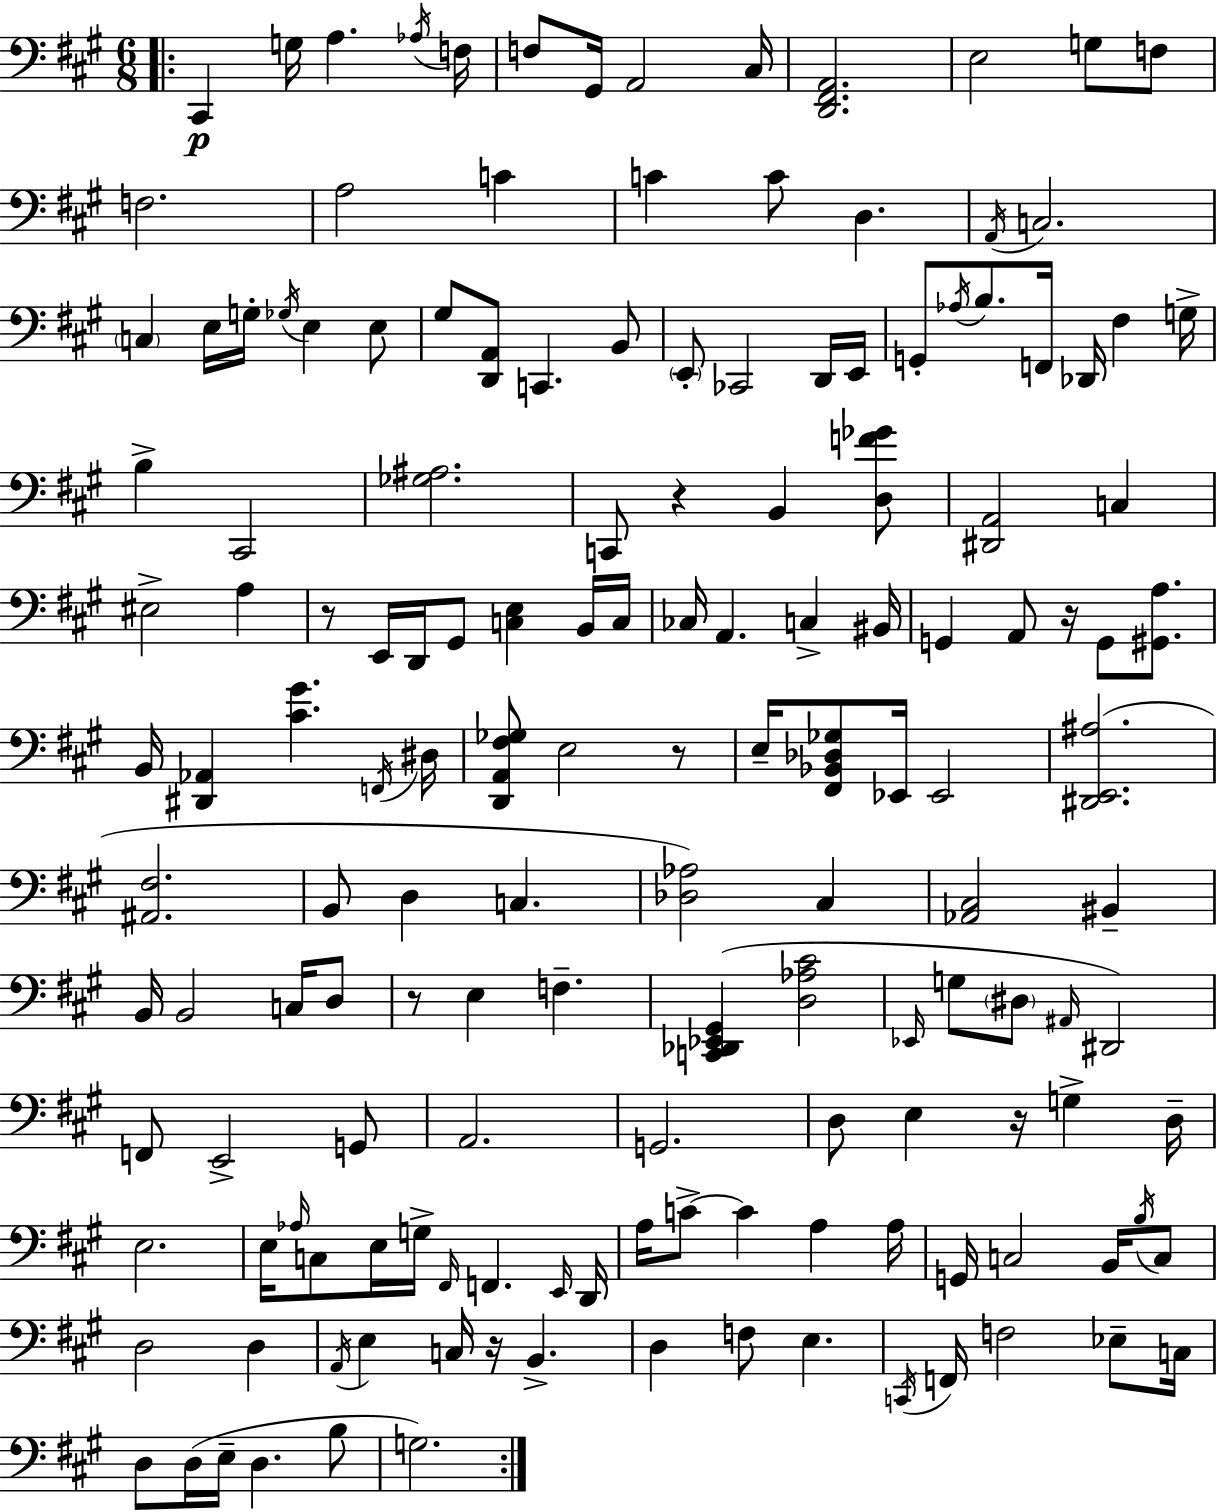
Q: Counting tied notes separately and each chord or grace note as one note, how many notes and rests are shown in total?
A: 155